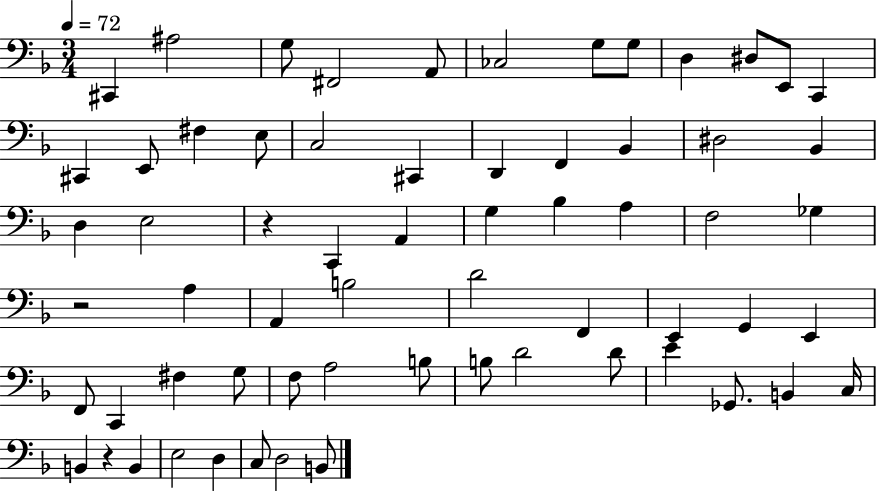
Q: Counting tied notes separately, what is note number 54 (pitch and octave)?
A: C3